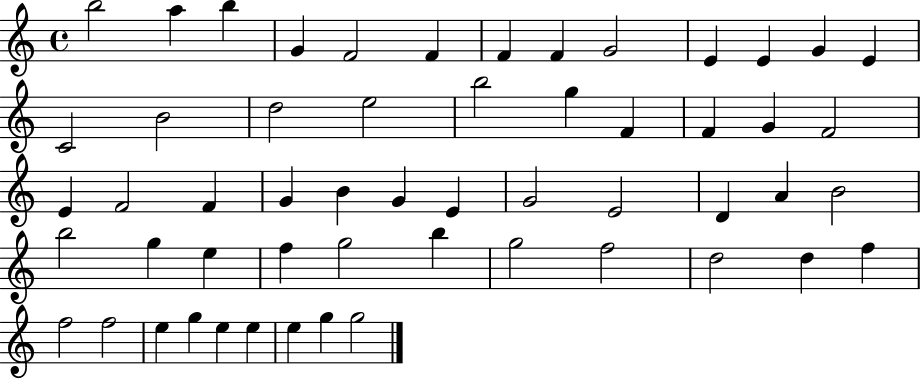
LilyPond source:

{
  \clef treble
  \time 4/4
  \defaultTimeSignature
  \key c \major
  b''2 a''4 b''4 | g'4 f'2 f'4 | f'4 f'4 g'2 | e'4 e'4 g'4 e'4 | \break c'2 b'2 | d''2 e''2 | b''2 g''4 f'4 | f'4 g'4 f'2 | \break e'4 f'2 f'4 | g'4 b'4 g'4 e'4 | g'2 e'2 | d'4 a'4 b'2 | \break b''2 g''4 e''4 | f''4 g''2 b''4 | g''2 f''2 | d''2 d''4 f''4 | \break f''2 f''2 | e''4 g''4 e''4 e''4 | e''4 g''4 g''2 | \bar "|."
}